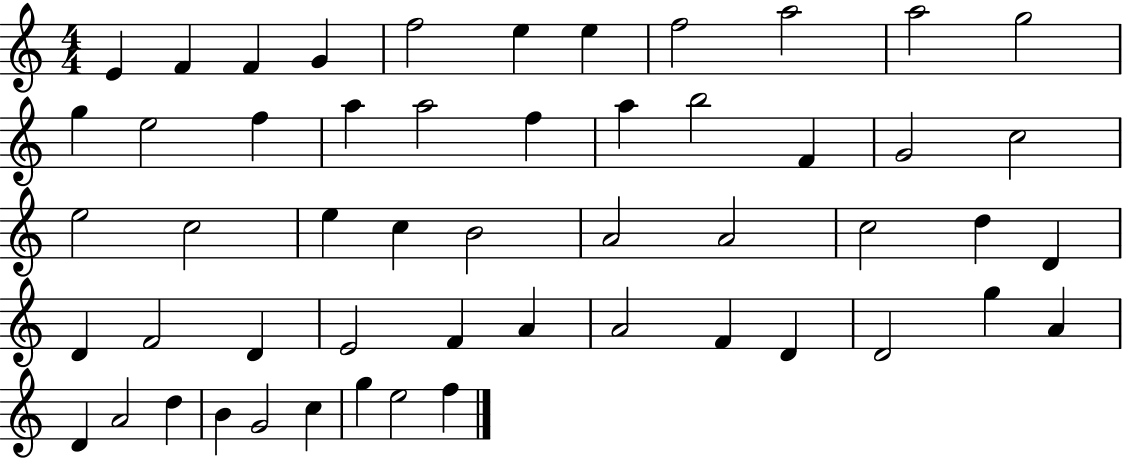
X:1
T:
M:4/4
L:1/8
K:C
E2 F2 F2 G2 | f4 e2 e2 | f4 a4 | a4 g4 |
g2 e4 f2 | a2 a4 f2 | a2 b4 F2 | G4 c4 |
e4 c4 | e2 c2 B4 | A4 A4 | c4 d2 D2 |
D2 F4 D2 | E4 F2 A2 | A4 F2 D2 | D4 g2 A2 |
D2 A4 d2 | B2 G4 c2 | g2 e4 f2 |]